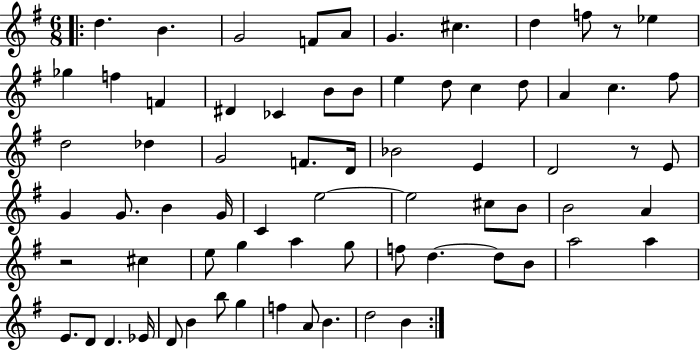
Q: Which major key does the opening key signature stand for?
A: G major